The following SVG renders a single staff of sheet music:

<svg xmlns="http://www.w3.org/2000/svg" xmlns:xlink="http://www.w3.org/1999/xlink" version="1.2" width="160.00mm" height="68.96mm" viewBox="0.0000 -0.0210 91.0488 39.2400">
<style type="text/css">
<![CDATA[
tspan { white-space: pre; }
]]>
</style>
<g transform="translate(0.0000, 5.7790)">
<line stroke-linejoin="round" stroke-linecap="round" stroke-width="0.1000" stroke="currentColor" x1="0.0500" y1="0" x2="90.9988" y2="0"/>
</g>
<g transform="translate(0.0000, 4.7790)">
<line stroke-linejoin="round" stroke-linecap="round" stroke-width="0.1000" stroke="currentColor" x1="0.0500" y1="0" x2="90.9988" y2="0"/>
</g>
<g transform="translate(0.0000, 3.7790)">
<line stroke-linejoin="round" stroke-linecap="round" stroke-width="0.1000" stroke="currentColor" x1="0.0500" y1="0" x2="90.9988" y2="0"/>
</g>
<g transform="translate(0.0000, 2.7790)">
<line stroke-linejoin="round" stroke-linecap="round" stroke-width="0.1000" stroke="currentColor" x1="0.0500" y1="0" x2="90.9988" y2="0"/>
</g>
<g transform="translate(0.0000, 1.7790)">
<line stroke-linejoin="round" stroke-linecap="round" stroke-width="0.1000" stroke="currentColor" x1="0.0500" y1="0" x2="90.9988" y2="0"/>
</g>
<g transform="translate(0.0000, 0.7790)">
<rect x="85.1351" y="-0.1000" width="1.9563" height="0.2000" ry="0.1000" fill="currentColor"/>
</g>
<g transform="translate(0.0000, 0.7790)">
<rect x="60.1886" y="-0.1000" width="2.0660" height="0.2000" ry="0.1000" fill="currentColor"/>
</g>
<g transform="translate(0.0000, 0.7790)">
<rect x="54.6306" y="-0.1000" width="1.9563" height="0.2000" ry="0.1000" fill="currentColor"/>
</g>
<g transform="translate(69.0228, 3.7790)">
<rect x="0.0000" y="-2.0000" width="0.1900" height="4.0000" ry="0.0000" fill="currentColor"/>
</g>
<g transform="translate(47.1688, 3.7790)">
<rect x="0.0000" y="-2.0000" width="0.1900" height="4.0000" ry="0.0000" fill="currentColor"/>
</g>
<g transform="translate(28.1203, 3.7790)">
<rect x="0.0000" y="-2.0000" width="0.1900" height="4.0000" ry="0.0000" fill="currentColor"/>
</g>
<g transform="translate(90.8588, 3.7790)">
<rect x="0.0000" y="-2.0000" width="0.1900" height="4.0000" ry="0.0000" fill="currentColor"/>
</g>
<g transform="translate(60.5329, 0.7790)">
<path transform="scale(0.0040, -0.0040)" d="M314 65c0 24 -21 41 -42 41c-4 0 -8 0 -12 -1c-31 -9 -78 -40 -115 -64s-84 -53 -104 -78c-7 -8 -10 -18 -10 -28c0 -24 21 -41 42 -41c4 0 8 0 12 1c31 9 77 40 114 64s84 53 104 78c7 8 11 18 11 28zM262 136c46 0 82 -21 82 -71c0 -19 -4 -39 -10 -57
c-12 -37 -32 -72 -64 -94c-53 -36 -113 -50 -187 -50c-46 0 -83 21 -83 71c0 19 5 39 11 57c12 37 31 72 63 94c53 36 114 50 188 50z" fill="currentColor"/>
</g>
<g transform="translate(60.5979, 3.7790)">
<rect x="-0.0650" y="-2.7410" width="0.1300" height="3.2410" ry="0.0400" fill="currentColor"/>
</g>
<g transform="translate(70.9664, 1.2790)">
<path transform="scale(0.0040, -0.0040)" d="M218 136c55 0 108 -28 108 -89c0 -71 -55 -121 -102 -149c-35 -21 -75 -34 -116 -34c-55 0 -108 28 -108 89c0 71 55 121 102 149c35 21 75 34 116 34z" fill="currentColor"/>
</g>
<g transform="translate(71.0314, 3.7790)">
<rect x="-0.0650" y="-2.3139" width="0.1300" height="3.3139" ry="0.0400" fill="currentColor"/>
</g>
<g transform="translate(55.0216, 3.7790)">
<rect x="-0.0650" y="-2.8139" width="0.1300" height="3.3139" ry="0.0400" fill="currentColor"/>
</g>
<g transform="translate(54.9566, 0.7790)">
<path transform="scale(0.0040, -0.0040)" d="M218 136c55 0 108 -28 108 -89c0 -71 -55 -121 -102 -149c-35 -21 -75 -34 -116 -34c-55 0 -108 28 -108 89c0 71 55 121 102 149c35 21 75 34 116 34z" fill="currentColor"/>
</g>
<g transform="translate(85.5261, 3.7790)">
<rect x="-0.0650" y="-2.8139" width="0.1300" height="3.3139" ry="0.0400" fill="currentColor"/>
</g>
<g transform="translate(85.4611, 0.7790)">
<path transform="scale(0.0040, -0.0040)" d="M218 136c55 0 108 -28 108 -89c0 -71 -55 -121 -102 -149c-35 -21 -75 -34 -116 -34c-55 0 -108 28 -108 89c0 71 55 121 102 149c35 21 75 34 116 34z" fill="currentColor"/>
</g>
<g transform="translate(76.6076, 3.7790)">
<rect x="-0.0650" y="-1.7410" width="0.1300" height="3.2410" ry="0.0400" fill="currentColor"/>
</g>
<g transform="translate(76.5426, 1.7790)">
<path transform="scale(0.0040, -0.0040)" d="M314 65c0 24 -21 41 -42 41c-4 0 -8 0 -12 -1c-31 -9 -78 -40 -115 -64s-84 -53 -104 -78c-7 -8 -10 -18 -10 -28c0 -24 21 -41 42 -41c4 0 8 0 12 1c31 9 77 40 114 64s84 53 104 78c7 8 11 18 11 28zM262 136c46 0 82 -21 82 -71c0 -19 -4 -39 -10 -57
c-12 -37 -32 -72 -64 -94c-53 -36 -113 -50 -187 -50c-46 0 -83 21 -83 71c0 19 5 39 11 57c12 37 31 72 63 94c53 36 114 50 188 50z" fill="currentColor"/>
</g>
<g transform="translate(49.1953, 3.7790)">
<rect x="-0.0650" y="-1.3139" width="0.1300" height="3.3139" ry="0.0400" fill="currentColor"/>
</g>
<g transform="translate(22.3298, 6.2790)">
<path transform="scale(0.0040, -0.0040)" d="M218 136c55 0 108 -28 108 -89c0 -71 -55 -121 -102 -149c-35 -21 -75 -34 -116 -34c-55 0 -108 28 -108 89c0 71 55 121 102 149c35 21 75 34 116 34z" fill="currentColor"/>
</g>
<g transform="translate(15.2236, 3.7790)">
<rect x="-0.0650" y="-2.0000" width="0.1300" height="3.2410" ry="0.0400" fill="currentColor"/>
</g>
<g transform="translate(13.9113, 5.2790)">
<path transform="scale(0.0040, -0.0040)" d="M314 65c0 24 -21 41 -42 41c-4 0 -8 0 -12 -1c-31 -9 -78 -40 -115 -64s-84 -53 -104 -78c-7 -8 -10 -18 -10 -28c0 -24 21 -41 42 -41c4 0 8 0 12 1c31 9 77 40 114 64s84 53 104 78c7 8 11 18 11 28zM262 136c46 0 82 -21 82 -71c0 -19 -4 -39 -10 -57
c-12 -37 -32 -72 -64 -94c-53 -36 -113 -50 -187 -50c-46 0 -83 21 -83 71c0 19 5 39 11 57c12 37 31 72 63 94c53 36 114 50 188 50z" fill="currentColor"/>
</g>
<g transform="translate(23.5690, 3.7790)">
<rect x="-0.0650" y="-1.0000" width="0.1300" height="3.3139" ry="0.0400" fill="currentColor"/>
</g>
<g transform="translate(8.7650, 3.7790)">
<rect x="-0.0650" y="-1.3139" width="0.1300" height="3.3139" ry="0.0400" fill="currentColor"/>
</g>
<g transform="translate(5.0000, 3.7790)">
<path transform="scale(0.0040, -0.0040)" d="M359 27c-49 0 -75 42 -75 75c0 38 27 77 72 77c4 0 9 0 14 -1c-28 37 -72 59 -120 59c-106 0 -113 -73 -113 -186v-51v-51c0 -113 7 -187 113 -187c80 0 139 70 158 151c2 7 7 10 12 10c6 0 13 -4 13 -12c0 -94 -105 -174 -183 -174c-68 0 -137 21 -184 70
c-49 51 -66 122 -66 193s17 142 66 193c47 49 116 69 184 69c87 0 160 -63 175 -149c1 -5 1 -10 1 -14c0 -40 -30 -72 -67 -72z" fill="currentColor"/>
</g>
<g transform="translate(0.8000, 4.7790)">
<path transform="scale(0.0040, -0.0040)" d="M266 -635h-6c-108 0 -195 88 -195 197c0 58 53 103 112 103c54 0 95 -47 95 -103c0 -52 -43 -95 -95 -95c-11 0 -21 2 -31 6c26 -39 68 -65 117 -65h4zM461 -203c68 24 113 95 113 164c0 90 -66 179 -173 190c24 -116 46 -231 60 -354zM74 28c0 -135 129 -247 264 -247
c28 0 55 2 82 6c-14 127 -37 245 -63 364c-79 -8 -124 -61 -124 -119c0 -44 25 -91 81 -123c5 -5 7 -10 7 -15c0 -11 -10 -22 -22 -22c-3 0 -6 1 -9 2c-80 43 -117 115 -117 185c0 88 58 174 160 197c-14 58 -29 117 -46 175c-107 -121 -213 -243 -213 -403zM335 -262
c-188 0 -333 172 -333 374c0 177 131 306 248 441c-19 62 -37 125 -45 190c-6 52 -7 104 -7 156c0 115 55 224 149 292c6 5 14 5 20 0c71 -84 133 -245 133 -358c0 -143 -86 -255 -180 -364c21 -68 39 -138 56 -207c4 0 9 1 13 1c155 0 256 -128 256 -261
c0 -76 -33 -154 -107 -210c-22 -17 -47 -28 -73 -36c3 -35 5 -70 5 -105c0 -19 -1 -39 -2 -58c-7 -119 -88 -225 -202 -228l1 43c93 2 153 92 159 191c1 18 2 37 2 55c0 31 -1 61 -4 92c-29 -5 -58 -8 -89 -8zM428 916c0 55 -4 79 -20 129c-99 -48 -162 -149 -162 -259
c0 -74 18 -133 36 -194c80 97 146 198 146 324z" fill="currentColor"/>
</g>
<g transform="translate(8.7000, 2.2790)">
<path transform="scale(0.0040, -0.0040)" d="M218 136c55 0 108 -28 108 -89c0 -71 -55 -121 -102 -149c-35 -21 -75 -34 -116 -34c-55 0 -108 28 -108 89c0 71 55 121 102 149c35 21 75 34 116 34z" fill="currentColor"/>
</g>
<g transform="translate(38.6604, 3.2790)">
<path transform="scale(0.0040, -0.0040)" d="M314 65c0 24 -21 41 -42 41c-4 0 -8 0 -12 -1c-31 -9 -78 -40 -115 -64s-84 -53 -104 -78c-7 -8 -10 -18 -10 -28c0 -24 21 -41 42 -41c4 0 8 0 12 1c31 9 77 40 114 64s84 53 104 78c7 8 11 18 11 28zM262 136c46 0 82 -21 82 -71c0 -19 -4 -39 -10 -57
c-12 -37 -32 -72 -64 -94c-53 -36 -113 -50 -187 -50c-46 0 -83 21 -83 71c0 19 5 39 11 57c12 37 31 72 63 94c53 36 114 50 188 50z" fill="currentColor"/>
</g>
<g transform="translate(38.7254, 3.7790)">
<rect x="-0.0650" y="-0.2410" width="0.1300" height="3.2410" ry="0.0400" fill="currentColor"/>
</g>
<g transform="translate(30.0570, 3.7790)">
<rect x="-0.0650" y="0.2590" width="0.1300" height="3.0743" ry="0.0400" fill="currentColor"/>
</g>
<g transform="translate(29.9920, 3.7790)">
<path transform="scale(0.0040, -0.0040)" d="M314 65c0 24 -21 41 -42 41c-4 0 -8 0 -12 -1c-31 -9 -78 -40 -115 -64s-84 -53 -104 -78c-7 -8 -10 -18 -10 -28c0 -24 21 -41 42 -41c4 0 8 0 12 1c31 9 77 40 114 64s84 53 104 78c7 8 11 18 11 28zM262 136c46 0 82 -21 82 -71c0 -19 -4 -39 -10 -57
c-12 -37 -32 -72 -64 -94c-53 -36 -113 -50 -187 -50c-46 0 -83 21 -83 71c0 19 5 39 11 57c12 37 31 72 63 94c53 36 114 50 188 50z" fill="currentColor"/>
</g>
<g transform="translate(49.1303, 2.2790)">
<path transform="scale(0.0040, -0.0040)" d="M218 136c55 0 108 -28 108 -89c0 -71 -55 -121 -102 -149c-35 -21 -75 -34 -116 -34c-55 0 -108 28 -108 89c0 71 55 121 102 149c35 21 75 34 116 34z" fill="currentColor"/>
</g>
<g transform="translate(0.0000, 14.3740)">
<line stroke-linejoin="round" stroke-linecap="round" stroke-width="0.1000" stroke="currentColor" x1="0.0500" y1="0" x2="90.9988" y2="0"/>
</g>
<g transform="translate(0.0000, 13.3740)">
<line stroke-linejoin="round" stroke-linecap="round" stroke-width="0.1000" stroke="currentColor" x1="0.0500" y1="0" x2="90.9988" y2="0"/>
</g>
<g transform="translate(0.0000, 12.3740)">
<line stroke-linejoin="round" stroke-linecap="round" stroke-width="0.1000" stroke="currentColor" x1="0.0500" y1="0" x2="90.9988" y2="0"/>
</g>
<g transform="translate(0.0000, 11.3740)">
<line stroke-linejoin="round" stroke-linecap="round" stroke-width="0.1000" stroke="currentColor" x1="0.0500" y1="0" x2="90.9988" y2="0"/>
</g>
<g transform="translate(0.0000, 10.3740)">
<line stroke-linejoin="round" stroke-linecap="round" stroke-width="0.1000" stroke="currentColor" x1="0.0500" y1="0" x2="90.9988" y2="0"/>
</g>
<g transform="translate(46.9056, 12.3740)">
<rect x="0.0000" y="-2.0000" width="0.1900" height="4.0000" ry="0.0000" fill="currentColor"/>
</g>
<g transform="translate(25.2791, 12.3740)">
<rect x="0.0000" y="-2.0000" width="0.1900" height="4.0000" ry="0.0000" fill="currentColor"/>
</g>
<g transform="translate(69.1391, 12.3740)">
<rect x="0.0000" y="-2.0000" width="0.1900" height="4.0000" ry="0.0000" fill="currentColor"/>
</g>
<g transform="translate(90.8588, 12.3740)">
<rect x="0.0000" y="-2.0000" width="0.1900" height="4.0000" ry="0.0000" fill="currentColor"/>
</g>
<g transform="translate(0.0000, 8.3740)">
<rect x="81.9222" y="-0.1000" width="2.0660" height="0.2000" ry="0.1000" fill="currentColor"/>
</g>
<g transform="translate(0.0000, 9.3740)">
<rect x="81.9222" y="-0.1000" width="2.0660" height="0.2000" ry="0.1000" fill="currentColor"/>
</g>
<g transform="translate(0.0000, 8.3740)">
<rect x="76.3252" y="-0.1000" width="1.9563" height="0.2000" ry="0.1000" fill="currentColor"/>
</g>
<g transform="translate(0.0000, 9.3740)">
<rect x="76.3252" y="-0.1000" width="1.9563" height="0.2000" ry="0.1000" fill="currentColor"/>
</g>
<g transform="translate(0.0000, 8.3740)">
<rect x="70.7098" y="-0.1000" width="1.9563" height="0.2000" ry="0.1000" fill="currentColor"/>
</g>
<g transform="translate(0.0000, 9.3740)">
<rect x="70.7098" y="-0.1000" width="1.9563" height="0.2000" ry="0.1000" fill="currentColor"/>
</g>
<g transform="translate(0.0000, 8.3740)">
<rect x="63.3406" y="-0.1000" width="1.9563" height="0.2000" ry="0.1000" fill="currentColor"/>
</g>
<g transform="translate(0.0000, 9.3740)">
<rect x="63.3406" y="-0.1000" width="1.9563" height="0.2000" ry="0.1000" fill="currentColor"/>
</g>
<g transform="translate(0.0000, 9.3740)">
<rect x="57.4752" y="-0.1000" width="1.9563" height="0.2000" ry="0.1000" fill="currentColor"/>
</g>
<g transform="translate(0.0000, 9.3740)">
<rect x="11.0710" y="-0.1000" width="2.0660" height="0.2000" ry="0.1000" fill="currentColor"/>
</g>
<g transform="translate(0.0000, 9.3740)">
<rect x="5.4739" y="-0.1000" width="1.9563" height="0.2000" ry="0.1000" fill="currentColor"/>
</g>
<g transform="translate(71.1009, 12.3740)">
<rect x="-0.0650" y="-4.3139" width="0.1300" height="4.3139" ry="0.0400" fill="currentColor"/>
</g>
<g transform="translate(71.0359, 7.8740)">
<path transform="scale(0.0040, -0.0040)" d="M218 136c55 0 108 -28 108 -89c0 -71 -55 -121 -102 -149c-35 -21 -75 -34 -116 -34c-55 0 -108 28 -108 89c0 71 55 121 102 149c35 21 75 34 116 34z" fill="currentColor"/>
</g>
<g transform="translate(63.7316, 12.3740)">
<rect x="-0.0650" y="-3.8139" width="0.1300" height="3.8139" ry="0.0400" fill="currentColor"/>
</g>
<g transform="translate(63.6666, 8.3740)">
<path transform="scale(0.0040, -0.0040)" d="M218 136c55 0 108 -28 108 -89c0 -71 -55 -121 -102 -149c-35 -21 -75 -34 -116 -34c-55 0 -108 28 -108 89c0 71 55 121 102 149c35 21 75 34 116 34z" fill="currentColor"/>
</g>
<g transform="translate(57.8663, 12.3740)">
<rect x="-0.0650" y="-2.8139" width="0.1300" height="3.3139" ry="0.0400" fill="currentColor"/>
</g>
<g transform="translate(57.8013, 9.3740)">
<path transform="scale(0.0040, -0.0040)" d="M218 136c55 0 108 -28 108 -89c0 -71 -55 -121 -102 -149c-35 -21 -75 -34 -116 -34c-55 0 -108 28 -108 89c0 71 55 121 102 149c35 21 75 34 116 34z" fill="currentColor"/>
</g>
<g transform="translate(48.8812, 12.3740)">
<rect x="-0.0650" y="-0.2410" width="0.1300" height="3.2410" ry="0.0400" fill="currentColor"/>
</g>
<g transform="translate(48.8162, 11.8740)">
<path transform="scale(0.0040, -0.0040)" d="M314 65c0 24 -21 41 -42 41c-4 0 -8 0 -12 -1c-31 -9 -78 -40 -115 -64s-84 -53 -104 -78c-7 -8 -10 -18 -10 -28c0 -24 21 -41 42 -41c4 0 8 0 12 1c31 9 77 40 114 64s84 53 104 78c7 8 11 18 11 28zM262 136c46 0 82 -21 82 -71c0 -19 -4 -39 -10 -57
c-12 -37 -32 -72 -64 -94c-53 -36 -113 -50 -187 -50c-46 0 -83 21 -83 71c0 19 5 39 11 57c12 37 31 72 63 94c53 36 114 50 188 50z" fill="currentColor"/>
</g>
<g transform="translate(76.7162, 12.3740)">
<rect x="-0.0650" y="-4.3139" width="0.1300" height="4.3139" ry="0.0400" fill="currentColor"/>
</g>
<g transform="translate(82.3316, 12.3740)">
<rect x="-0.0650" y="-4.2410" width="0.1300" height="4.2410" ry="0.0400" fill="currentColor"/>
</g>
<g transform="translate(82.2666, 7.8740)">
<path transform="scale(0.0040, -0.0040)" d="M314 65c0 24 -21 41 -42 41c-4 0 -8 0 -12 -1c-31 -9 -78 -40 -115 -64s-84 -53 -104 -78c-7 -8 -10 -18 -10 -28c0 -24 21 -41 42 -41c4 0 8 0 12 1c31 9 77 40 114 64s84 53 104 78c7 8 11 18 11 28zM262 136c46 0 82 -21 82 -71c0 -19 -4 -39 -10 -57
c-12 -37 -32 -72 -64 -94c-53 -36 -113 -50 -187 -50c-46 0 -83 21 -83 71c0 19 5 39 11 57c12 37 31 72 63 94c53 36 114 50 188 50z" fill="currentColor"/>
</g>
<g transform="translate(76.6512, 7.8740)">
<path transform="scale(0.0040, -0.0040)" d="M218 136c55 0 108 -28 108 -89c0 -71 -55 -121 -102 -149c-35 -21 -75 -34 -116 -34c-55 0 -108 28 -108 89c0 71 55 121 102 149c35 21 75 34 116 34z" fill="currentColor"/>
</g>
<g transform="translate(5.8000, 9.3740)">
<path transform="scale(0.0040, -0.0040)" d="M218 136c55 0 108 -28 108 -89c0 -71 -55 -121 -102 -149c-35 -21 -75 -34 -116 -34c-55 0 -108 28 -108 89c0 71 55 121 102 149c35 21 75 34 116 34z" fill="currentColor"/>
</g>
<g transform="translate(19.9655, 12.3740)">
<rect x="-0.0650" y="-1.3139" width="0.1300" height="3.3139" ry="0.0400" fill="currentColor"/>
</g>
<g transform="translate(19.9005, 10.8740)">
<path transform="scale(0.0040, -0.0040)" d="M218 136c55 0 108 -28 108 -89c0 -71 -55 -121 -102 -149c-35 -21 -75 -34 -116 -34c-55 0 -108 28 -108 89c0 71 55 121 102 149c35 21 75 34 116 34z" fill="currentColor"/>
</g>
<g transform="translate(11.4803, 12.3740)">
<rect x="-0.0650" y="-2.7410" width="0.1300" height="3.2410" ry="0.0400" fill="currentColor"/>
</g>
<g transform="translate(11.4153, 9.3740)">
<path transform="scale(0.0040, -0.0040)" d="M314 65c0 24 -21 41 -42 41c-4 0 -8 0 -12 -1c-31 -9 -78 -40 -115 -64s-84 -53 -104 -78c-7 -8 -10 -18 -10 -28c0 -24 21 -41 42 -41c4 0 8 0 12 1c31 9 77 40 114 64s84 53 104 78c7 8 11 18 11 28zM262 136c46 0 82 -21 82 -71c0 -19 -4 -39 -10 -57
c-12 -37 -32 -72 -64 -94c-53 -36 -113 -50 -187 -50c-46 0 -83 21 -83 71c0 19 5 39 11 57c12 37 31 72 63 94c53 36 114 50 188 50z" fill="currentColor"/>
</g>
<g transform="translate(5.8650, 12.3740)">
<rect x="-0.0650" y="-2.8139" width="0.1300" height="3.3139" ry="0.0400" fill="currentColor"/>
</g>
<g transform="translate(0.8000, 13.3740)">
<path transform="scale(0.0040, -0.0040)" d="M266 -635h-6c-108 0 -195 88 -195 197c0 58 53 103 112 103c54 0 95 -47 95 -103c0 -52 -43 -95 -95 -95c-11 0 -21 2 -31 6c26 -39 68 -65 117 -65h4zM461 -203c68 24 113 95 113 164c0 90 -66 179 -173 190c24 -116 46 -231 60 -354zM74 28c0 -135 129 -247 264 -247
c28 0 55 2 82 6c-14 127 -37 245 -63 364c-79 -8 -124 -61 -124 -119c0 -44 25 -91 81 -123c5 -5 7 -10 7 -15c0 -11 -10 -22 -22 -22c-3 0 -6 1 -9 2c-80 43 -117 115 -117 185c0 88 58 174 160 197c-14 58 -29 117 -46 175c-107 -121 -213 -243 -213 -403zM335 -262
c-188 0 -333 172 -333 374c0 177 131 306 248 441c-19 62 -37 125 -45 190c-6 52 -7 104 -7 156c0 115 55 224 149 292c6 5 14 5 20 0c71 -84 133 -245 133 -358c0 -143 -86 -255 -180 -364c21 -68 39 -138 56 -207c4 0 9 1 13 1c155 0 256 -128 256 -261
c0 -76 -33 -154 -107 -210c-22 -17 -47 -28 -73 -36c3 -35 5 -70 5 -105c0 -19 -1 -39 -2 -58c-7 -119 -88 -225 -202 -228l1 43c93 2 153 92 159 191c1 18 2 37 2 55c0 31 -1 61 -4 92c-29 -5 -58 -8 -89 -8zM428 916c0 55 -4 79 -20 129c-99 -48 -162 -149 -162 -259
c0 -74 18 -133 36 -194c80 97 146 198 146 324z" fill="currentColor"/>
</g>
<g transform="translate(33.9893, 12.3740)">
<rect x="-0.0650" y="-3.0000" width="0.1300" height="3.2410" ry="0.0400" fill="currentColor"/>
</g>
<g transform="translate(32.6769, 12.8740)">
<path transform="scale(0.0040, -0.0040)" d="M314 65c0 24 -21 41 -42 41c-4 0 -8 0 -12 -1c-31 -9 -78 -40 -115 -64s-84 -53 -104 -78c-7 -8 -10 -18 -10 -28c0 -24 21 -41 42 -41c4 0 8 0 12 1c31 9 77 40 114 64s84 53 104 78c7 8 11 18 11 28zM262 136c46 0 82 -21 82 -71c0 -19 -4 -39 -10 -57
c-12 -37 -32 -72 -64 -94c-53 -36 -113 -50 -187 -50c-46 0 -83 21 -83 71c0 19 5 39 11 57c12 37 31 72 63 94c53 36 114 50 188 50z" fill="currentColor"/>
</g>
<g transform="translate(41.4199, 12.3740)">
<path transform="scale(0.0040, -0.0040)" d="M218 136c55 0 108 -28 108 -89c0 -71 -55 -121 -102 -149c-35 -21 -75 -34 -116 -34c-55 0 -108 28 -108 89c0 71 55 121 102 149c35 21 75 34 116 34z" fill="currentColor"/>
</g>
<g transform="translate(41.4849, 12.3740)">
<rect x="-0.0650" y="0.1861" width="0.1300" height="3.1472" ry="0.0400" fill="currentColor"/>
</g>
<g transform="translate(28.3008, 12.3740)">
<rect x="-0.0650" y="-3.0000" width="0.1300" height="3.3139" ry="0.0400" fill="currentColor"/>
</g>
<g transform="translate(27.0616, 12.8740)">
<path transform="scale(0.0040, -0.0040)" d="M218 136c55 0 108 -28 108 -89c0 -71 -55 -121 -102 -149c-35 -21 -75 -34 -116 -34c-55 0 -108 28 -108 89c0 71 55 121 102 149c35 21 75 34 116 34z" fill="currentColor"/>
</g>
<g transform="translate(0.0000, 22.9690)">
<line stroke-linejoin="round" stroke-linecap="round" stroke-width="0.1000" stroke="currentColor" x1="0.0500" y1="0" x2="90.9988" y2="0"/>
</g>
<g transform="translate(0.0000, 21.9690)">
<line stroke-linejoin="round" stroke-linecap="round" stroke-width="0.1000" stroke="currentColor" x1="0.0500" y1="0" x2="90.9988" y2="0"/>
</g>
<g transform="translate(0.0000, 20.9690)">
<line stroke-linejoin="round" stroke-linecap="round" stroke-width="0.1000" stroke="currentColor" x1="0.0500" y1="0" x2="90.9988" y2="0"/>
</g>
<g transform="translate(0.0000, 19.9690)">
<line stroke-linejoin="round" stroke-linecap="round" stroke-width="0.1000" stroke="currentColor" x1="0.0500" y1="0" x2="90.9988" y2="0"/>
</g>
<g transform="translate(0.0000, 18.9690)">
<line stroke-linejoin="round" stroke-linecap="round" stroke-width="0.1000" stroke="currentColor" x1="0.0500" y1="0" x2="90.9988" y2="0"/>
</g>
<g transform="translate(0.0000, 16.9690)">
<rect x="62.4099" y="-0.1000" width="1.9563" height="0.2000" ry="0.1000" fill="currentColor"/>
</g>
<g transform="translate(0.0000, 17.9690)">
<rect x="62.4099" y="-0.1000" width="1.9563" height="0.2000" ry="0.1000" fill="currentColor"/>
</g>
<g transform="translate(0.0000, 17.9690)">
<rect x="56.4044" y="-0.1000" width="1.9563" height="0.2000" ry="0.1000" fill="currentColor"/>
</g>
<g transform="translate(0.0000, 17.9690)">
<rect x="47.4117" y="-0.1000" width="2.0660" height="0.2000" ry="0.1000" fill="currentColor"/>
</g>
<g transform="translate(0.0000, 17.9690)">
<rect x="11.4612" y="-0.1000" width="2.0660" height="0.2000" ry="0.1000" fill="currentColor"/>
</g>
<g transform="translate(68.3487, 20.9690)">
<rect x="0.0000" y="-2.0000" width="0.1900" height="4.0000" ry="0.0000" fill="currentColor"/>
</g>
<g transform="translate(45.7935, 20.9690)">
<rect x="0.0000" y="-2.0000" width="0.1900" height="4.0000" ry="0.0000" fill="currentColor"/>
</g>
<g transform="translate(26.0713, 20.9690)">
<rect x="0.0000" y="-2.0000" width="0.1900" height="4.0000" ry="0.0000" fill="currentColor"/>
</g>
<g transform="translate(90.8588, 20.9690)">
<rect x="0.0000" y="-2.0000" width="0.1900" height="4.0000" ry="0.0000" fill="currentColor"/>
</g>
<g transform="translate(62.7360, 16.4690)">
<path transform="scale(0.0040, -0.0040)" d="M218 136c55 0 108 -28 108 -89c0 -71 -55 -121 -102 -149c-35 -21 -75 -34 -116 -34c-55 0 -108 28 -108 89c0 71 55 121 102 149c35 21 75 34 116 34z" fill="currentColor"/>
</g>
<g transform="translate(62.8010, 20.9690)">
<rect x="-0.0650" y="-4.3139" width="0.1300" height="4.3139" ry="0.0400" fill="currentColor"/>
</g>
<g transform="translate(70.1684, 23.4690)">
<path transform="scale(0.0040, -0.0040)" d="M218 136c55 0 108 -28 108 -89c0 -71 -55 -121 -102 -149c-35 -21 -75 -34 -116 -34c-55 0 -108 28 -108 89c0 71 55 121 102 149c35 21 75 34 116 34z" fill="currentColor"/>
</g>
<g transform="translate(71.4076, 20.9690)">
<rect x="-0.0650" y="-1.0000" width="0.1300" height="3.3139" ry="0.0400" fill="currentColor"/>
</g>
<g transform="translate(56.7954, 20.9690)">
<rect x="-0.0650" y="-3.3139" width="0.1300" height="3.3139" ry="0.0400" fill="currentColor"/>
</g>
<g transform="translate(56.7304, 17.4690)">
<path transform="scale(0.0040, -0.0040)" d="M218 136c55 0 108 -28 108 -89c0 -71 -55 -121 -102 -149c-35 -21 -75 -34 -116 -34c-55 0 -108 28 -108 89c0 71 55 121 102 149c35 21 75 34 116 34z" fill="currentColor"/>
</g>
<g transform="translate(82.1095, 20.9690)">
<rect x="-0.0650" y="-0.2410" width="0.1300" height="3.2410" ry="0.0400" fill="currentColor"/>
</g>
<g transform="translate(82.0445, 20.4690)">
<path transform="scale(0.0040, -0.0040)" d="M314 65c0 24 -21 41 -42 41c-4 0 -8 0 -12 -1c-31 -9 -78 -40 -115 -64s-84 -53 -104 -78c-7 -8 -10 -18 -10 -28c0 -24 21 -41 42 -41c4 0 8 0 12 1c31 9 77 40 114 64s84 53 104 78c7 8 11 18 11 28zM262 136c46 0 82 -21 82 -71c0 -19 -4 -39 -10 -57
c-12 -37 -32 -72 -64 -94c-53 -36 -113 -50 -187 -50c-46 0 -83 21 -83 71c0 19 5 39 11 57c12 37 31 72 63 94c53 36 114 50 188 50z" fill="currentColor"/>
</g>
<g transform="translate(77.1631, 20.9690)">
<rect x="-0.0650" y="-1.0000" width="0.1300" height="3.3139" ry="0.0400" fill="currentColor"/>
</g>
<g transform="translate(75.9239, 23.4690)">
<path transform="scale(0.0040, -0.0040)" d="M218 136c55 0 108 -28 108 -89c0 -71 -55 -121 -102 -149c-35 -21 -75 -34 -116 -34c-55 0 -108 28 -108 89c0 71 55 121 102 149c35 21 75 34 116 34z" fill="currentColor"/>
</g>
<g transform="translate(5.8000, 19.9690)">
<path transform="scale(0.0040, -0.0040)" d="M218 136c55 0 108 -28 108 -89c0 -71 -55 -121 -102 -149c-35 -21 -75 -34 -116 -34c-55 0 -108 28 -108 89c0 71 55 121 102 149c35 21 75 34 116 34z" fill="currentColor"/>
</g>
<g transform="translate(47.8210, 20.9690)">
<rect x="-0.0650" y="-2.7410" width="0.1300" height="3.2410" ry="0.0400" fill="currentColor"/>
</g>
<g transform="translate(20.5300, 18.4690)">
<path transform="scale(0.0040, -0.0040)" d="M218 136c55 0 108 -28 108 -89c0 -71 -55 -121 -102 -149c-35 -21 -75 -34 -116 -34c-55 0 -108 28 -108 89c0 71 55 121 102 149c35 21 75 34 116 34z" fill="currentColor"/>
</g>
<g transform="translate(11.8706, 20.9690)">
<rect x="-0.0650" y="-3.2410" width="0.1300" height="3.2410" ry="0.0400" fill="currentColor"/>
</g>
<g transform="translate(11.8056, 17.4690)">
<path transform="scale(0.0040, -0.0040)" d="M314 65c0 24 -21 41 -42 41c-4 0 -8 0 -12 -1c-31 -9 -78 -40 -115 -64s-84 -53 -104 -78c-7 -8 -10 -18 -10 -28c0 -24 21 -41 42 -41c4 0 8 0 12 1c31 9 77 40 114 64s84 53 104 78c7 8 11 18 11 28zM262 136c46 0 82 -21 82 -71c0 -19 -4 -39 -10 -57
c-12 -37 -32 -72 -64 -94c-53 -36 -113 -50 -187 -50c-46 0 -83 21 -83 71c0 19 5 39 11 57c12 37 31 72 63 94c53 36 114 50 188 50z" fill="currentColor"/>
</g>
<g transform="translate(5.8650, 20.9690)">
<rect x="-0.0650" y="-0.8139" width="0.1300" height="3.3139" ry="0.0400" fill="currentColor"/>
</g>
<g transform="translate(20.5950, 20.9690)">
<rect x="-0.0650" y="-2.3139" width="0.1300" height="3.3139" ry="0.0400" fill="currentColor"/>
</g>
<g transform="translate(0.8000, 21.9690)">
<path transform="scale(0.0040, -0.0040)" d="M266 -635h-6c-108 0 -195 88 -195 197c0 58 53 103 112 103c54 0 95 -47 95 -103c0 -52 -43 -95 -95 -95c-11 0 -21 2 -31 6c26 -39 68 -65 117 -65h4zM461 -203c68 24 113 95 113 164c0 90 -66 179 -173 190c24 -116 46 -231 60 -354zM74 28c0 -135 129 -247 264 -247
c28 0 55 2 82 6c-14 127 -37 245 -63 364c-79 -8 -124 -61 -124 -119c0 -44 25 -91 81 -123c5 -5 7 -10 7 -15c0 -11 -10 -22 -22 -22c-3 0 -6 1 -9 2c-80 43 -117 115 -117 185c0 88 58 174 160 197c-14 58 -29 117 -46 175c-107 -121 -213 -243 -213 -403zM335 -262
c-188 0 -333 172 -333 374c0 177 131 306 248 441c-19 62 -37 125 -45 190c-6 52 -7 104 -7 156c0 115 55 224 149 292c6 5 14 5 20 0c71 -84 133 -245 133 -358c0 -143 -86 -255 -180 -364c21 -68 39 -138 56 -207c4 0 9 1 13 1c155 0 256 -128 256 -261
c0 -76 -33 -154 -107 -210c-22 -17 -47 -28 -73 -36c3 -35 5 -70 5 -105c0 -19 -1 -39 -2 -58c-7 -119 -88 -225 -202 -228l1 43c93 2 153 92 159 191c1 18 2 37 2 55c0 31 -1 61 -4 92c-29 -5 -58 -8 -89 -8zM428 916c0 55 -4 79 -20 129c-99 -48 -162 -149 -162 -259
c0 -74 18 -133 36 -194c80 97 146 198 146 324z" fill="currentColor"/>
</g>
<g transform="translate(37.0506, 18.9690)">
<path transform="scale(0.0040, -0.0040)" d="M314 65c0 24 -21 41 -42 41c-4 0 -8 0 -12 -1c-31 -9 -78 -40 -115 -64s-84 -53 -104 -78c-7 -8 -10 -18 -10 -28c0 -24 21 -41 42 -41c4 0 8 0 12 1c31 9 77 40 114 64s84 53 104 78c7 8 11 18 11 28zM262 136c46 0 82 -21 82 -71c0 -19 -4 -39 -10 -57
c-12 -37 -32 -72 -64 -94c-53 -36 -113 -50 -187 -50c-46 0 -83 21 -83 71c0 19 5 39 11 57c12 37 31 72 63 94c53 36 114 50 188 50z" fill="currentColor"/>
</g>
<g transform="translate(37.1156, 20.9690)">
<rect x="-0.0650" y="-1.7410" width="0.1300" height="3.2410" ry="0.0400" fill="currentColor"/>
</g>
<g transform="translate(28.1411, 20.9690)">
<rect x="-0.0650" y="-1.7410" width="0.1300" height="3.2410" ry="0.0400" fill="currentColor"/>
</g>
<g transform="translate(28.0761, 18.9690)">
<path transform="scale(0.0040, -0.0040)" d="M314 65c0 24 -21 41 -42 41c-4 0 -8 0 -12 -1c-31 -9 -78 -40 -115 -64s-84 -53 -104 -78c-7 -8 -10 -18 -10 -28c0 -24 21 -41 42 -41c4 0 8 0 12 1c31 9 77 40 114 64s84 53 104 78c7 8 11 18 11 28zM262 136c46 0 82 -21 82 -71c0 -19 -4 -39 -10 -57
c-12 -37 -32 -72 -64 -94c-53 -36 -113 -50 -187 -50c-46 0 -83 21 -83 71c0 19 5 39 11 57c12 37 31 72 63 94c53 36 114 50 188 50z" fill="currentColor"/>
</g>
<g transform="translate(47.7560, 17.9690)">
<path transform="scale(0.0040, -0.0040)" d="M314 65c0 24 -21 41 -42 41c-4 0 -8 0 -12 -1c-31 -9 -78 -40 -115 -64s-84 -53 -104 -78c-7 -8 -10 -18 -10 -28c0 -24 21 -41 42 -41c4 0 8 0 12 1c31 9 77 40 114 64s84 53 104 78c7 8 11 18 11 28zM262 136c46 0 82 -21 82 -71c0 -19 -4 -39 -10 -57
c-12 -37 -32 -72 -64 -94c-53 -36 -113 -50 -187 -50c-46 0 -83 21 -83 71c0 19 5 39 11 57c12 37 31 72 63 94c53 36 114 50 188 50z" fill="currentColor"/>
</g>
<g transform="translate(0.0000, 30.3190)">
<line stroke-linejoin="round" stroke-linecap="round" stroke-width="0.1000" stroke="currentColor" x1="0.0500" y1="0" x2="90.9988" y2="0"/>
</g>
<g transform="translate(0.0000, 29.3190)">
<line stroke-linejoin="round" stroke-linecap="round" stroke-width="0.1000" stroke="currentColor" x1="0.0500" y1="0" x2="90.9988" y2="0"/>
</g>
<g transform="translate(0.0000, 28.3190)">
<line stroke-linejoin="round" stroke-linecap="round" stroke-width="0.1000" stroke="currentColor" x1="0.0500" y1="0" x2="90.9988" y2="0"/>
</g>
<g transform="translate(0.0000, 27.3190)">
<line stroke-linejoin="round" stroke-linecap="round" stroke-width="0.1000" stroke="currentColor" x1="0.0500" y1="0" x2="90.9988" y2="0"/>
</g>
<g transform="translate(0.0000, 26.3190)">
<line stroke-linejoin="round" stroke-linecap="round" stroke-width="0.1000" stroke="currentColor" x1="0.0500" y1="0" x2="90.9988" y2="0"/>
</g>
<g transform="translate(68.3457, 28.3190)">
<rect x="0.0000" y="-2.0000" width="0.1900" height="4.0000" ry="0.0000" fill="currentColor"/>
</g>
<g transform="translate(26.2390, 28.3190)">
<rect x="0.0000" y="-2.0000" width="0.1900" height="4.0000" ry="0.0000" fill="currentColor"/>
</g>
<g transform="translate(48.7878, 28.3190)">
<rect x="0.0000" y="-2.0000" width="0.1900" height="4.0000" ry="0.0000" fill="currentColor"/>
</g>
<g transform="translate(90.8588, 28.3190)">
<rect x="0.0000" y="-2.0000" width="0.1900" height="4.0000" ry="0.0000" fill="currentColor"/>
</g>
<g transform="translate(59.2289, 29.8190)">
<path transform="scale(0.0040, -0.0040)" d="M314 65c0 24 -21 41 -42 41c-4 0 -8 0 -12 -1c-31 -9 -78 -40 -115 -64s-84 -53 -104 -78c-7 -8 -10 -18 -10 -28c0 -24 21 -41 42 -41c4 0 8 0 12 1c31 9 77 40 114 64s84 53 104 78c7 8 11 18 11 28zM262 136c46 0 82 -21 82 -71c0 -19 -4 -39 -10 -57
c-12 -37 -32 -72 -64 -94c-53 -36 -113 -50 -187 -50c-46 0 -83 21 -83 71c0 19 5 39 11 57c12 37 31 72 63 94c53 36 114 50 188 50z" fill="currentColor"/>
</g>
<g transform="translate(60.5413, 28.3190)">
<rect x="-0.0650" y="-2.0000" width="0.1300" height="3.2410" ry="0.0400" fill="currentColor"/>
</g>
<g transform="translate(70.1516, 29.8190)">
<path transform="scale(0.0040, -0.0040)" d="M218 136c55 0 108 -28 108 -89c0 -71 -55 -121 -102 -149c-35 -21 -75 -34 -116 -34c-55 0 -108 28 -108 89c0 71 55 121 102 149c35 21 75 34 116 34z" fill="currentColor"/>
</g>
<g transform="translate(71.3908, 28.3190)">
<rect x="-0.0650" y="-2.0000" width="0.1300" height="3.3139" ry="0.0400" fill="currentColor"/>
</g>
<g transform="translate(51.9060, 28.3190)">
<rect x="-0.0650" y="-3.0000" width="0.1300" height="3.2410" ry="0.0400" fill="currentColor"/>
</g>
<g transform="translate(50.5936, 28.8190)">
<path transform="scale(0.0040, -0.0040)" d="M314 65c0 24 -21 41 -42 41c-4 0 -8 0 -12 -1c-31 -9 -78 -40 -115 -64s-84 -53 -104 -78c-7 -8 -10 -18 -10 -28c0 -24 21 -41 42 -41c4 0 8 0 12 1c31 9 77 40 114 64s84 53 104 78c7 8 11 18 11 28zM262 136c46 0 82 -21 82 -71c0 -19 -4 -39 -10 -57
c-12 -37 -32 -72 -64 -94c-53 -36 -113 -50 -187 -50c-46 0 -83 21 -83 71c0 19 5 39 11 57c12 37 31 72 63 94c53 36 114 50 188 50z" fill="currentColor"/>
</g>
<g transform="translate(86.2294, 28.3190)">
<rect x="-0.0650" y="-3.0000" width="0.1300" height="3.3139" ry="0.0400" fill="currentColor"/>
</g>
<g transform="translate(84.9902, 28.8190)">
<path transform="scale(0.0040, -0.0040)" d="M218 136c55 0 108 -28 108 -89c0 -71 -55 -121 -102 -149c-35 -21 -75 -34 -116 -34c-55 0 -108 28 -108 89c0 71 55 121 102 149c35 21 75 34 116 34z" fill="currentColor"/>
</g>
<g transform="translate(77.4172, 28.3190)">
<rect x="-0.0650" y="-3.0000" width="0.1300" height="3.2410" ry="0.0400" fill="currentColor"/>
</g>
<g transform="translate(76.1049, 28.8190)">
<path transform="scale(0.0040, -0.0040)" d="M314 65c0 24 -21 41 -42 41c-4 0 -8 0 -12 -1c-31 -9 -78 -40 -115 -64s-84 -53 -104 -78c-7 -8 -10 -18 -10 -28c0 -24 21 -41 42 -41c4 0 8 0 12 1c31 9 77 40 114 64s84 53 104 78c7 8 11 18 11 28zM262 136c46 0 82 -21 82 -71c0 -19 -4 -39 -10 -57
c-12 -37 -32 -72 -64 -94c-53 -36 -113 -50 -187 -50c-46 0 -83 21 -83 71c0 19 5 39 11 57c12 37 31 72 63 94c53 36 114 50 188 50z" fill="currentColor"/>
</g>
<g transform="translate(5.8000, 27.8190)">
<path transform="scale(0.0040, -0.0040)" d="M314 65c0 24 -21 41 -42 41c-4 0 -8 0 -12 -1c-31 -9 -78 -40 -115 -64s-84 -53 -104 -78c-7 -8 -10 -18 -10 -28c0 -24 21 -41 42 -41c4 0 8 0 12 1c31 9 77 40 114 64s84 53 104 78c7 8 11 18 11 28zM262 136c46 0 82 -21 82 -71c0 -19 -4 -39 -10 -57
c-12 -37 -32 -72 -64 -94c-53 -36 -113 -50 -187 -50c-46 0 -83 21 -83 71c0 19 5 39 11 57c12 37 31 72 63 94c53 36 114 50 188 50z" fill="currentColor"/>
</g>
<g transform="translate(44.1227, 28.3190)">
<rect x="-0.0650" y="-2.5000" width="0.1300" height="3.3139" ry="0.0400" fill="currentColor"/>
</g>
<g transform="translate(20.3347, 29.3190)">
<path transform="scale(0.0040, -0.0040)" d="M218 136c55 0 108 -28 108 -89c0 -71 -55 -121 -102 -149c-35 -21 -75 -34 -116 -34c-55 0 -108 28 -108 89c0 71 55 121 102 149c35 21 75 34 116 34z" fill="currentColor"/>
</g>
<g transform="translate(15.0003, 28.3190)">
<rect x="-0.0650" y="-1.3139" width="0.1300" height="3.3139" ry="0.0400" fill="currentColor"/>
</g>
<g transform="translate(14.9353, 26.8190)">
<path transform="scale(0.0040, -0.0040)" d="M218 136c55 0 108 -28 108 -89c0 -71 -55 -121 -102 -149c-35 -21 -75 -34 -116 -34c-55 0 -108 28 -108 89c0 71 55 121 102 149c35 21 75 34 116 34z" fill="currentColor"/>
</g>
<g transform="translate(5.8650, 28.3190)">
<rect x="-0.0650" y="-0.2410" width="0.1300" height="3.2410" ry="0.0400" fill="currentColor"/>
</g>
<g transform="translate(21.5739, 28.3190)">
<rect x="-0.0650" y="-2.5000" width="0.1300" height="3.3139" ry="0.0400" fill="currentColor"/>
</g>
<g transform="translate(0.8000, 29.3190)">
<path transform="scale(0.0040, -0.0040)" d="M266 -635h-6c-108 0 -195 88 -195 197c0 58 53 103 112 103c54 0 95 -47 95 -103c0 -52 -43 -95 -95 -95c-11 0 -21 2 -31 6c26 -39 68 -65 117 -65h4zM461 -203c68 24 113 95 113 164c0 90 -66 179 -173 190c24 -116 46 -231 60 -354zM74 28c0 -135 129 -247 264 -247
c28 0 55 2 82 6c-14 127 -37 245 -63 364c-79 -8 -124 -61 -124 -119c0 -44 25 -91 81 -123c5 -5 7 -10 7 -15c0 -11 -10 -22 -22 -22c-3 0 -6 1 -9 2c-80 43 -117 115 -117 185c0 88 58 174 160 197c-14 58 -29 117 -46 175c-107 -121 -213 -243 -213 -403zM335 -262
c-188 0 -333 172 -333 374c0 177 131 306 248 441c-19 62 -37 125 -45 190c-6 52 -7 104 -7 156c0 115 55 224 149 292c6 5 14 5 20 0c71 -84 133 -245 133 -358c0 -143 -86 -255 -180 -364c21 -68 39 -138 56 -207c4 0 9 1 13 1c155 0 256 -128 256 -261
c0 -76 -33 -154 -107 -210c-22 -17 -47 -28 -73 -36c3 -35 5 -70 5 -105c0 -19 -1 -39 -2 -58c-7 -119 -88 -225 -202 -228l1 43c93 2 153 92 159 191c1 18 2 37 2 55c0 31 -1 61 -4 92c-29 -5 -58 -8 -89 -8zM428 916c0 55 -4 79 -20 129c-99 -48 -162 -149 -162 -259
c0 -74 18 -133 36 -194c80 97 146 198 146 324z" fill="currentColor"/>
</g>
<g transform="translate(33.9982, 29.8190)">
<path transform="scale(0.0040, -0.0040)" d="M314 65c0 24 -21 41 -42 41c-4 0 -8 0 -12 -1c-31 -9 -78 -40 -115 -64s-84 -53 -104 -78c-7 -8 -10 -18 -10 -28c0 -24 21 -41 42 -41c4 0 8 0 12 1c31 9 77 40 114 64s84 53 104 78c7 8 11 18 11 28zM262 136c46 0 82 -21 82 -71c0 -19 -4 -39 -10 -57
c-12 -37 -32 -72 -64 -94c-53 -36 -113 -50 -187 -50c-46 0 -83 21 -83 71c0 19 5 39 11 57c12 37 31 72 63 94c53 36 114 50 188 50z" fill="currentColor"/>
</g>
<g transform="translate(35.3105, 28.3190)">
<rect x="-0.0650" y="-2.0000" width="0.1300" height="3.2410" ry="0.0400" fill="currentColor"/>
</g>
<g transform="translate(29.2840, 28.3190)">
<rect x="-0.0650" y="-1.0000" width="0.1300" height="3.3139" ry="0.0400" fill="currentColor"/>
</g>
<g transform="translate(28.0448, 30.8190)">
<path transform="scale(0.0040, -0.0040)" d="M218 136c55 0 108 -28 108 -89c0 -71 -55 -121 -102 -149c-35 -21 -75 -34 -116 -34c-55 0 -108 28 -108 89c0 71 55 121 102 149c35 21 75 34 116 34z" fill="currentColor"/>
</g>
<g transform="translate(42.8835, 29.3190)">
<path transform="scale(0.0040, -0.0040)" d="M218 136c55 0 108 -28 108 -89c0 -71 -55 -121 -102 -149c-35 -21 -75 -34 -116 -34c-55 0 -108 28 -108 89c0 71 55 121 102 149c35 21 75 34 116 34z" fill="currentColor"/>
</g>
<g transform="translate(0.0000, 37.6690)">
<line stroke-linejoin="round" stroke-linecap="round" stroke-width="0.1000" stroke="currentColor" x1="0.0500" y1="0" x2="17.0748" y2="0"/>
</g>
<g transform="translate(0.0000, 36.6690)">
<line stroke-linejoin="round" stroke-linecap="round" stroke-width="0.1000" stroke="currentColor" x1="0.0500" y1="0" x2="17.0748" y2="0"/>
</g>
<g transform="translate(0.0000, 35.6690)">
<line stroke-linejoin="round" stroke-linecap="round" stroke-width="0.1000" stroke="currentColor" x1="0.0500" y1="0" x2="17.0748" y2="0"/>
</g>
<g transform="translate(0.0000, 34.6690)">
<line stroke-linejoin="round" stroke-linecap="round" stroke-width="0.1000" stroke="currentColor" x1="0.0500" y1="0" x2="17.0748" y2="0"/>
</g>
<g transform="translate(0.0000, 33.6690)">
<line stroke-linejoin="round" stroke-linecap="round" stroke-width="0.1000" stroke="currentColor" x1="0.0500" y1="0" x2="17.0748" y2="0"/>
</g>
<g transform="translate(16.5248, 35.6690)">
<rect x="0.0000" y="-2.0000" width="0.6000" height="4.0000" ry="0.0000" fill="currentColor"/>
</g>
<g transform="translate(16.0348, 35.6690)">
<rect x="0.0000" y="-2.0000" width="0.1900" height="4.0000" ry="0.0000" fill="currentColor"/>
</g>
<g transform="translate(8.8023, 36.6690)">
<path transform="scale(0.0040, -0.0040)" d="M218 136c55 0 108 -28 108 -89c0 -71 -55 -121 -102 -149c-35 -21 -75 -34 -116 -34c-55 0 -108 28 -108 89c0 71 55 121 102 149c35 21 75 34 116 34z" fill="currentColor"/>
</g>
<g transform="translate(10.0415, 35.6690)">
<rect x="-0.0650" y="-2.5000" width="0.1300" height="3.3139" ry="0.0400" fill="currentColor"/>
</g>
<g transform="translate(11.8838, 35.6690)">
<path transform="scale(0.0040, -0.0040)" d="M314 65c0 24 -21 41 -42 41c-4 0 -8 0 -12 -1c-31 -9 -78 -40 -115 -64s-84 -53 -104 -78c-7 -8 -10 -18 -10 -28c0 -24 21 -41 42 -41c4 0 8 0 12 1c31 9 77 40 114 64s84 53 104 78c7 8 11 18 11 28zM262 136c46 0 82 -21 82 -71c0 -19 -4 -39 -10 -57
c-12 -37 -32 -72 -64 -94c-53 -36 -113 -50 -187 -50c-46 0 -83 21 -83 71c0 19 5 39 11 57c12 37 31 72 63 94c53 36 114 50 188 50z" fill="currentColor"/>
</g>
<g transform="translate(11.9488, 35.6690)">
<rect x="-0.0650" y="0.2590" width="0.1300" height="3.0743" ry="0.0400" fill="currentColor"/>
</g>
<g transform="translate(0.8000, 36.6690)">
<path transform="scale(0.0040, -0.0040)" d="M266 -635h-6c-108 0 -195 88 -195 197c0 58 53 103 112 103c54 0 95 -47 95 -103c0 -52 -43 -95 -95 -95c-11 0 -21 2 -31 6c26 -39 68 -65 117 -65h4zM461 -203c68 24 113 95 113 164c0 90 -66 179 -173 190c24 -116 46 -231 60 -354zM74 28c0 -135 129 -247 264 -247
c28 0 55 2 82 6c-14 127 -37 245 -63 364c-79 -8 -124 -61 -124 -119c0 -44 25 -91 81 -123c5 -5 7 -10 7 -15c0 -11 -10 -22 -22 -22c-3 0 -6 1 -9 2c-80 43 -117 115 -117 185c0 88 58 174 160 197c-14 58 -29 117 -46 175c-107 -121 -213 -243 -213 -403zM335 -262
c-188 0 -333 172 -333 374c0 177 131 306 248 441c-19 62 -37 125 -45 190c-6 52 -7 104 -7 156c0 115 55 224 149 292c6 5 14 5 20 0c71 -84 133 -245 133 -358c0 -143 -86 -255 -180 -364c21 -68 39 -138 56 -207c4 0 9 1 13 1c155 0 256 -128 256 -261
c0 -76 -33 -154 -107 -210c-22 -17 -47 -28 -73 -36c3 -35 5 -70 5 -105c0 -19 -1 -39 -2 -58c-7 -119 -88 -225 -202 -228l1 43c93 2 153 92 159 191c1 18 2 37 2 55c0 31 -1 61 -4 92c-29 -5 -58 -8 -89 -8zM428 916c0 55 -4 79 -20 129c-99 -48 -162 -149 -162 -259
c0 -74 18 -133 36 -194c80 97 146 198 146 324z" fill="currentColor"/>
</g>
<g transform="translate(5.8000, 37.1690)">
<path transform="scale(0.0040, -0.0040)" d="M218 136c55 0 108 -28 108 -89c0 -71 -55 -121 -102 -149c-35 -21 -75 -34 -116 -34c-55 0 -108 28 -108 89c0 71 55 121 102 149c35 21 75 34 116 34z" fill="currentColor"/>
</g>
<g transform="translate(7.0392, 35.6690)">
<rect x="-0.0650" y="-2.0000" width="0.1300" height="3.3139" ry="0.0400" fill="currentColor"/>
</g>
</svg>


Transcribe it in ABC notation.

X:1
T:
M:C
L:1/8
K:C
e2 F4 D2 | B4 c4 | e2 a2 a4 | g2 f4 a2 |
a2 a4 e2 | A2 A4 B2 | c4 a2 c'2 | d'2 d'2 d'4 |
d2 b4 g2 | f4 f4 | a4 b2 d'2 | D2 D2 c4 |
c4 e2 G2 | D2 F4 G2 | A4 F4 | F2 A4 A2 |
F2 G2 B4 |]